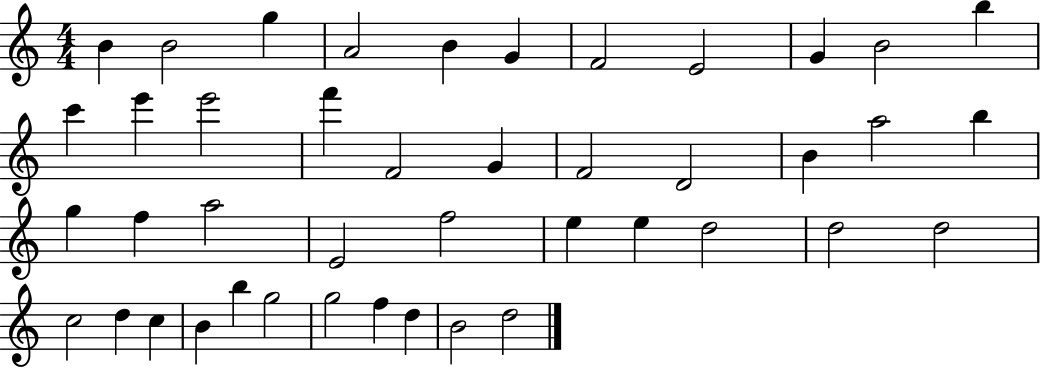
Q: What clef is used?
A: treble